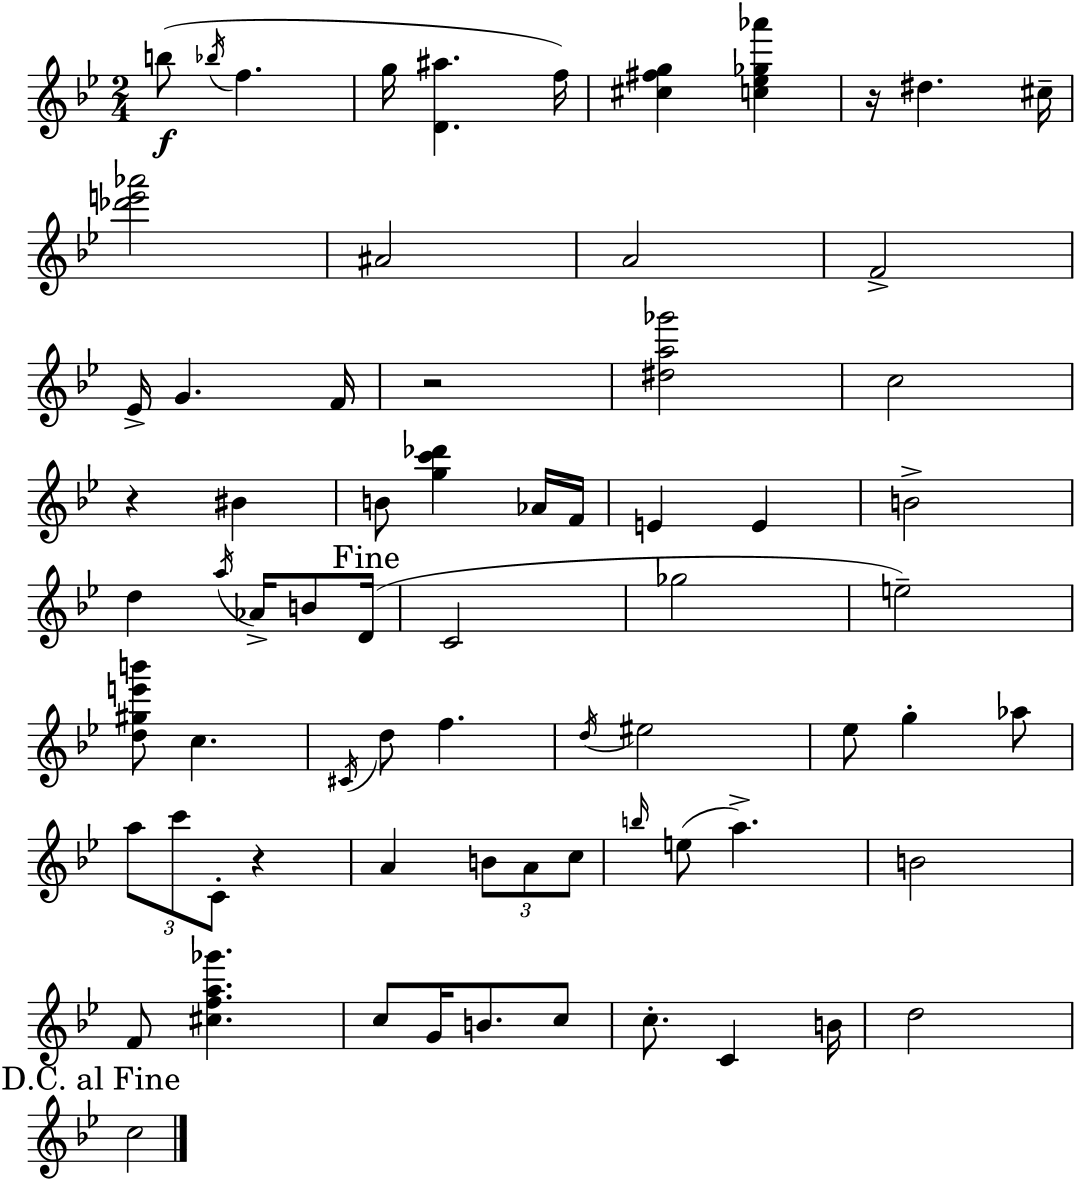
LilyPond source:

{
  \clef treble
  \numericTimeSignature
  \time 2/4
  \key g \minor
  b''8(\f \acciaccatura { bes''16 } f''4. | g''16 <d' ais''>4. f''16) | <cis'' fis'' g''>4 <c'' ees'' ges'' aes'''>4 | r16 dis''4. cis''16-- | \break <des''' e''' aes'''>2 | ais'2 | a'2 | f'2-> | \break ees'16-> g'4. f'16 | r2 | <dis'' a'' ges'''>2 | c''2 | \break r4 bis'4 | b'8 <g'' c''' des'''>4 aes'16 f'16 | e'4 e'4 | b'2-> | \break d''4 \acciaccatura { a''16 } aes'16-> b'8 d'16( | \once \override Score.RehearsalMark.break-visibility = #begin-of-line-invisible \once \override Score.RehearsalMark.self-alignment-X = #RIGHT \mark "Fine" c'2 | ges''2 | e''2--) | \break <d'' gis'' e''' b'''>8 c''4. | \acciaccatura { cis'16 } d''8 f''4. | \acciaccatura { d''16 } eis''2 | ees''8 g''4-. aes''8 | \break \tuplet 3/2 { a''8 c'''8 c'8-. } r4 | a'4 \tuplet 3/2 { b'8 a'8 c''8 } | \grace { b''16 }( e''8 a''4.->) | b'2 | \break f'8 <cis'' f'' a'' ges'''>4. | c''8 g'16 b'8. c''8 | c''8.-. c'4 b'16 | d''2 | \break c''2 | \once \override Score.RehearsalMark.break-visibility = #begin-of-line-invisible \once \override Score.RehearsalMark.self-alignment-X = #RIGHT \mark "D.C. al Fine" \bar "|."
}